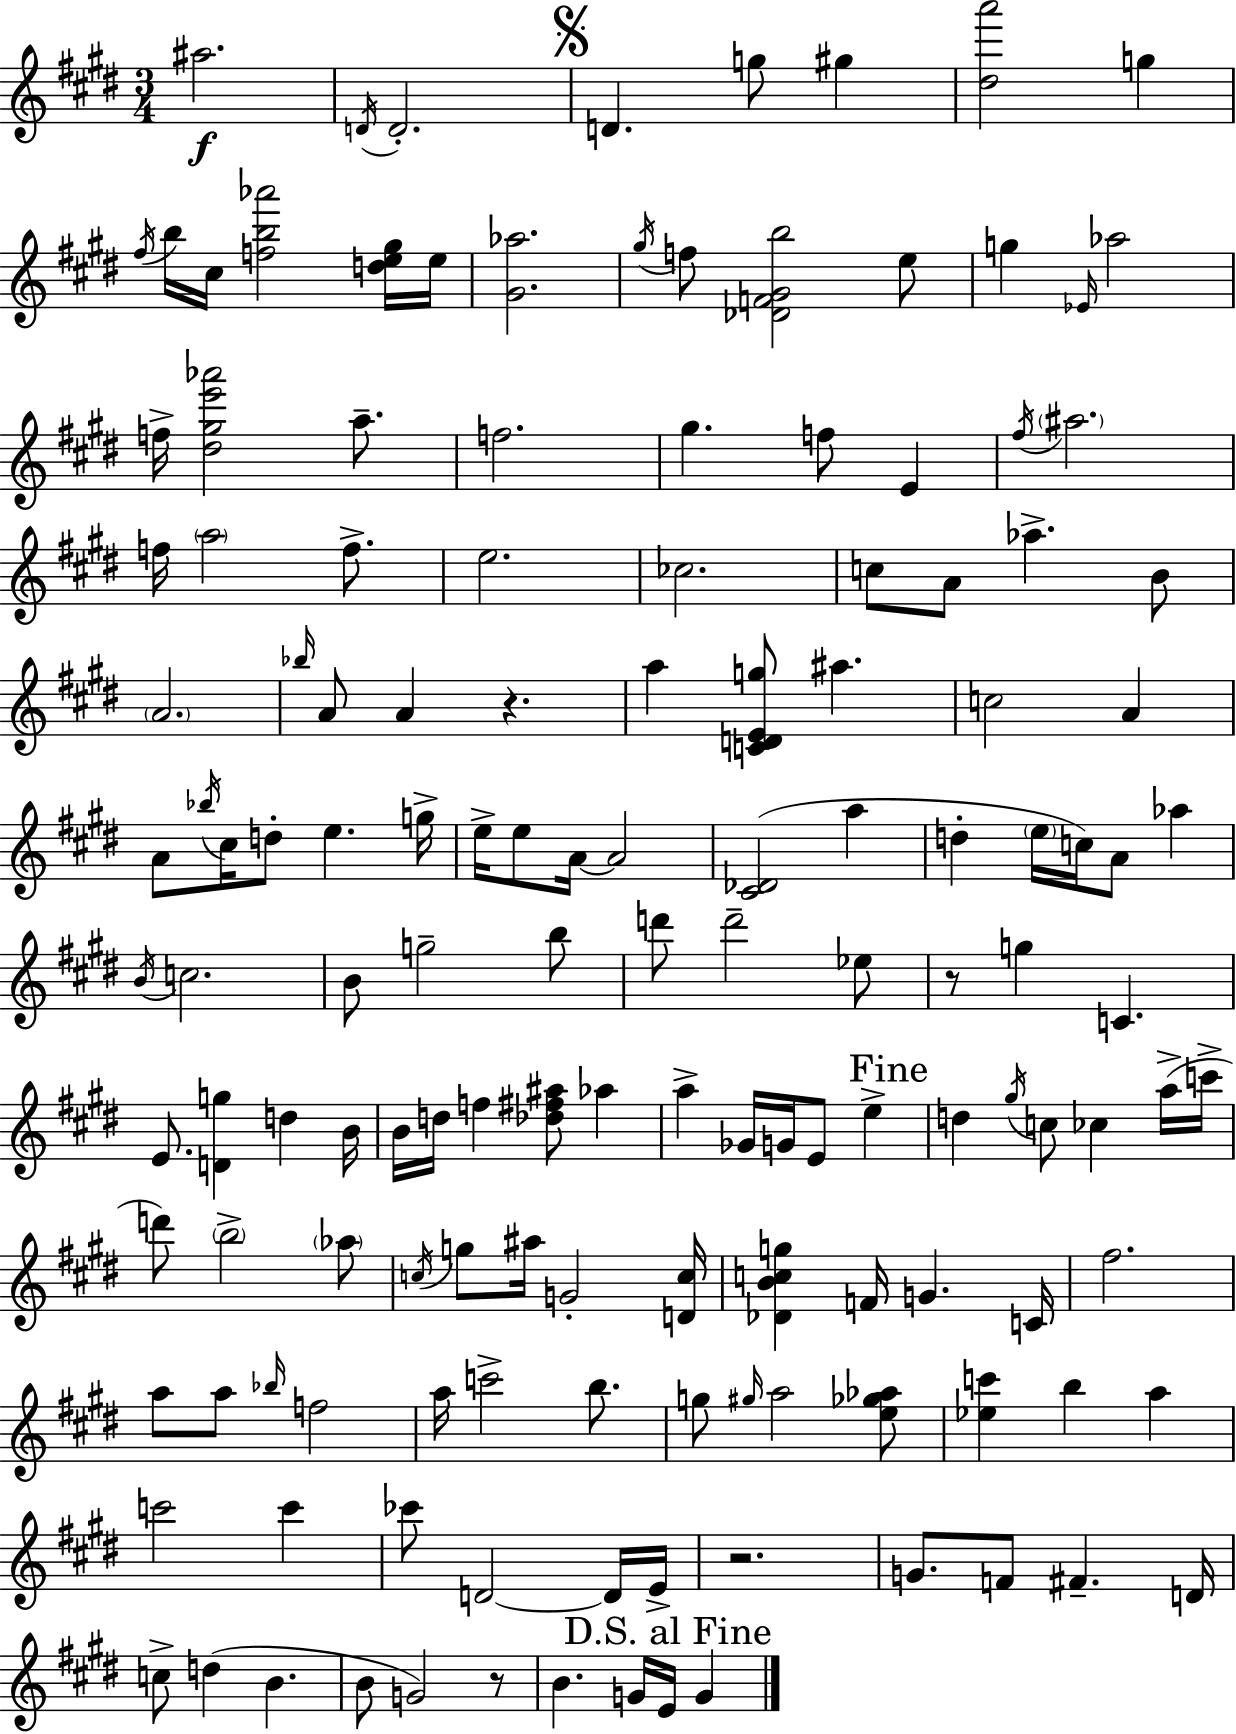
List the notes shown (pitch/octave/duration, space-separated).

A#5/h. {D4/s} D4/h. D4/q. G5/e G#5/q [D#5,A6]/h G5/q {F#5/s} B5/s C#5/s [F5,B5,Ab6]/h [D5,E5,G#5]/s E5/s [G#4,Ab5]/h. {G#5/s} F5/e [Db4,F4,G#4,B5]/h E5/e G5/q {Eb4/s} Ab5/h F5/s [D#5,G#5,E6,Ab6]/h A5/e. F5/h. G#5/q. F5/e E4/q {F#5/s} A#5/h. F5/s A5/h F5/e. E5/h. Cb5/h. C5/e A4/e Ab5/q. B4/e A4/h. {Bb5/s} A4/e A4/q R/q. A5/q [C4,D4,E4,G5]/e A#5/q. C5/h A4/q A4/e {Bb5/s} C#5/s D5/e E5/q. G5/s E5/s E5/e A4/s A4/h [C#4,Db4]/h A5/q D5/q E5/s C5/s A4/e Ab5/q {B4/s} C5/h. B4/e G5/h B5/e D6/e D6/h Eb5/e R/e G5/q C4/q. E4/e. [D4,G5]/q D5/q B4/s B4/s D5/s F5/q [Db5,F#5,A#5]/e Ab5/q A5/q Gb4/s G4/s E4/e E5/q D5/q {G#5/s} C5/e Cb5/q A5/s C6/s D6/e B5/h Ab5/e {C5/s} G5/e A#5/s G4/h [D4,C5]/s [Db4,B4,C5,G5]/q F4/s G4/q. C4/s F#5/h. A5/e A5/e {Bb5/s} F5/h A5/s C6/h B5/e. G5/e {G#5/s} A5/h [E5,Gb5,Ab5]/e [Eb5,C6]/q B5/q A5/q C6/h C6/q Cb6/e D4/h D4/s E4/s R/h. G4/e. F4/e F#4/q. D4/s C5/e D5/q B4/q. B4/e G4/h R/e B4/q. G4/s E4/s G4/q